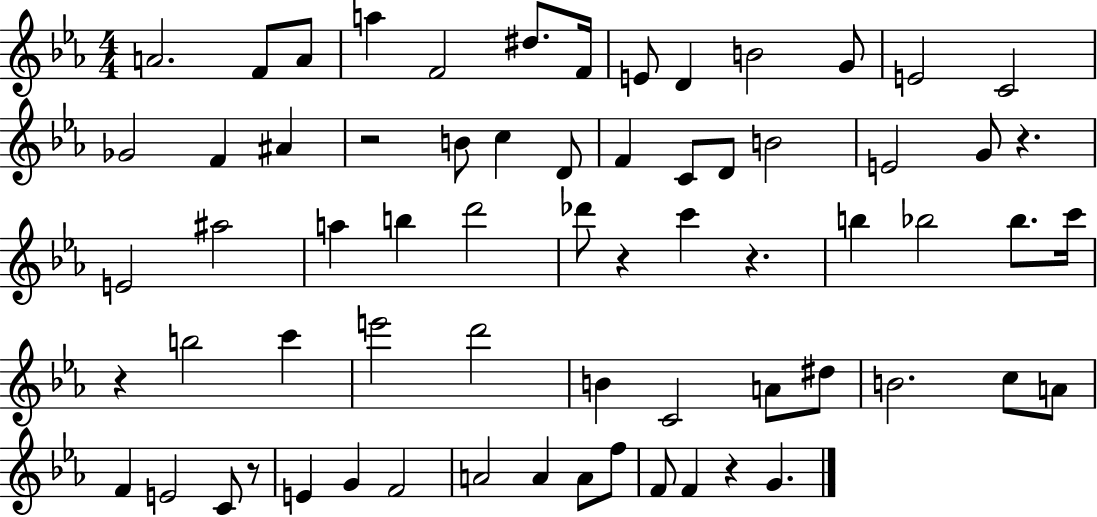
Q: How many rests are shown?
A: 7